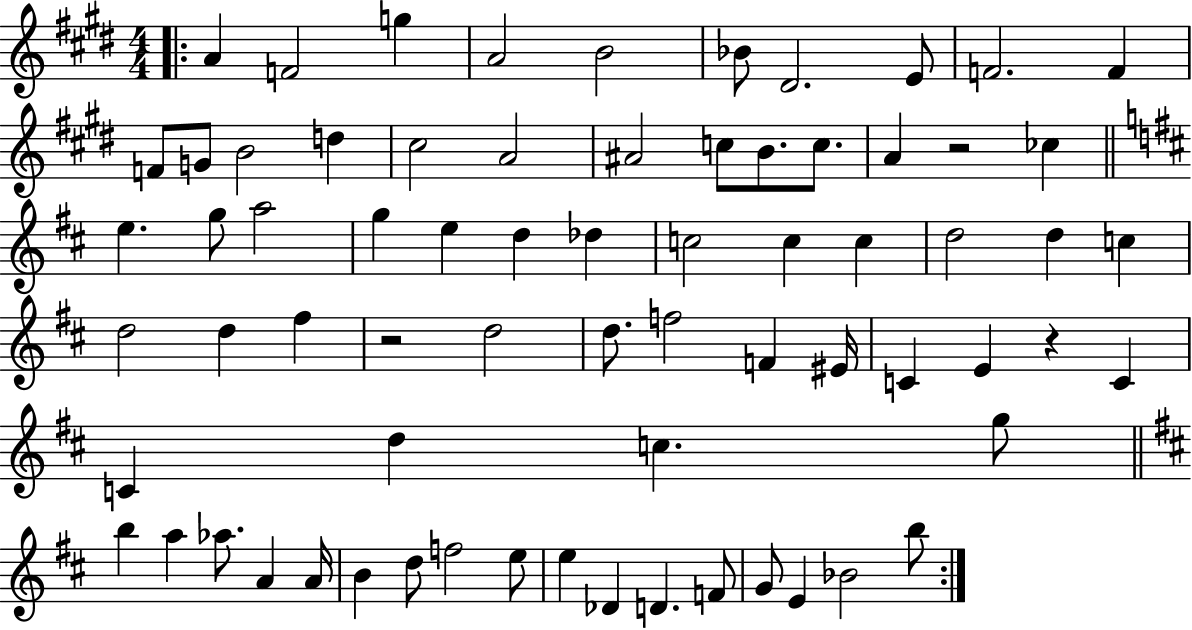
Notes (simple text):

A4/q F4/h G5/q A4/h B4/h Bb4/e D#4/h. E4/e F4/h. F4/q F4/e G4/e B4/h D5/q C#5/h A4/h A#4/h C5/e B4/e. C5/e. A4/q R/h Cb5/q E5/q. G5/e A5/h G5/q E5/q D5/q Db5/q C5/h C5/q C5/q D5/h D5/q C5/q D5/h D5/q F#5/q R/h D5/h D5/e. F5/h F4/q E#4/s C4/q E4/q R/q C4/q C4/q D5/q C5/q. G5/e B5/q A5/q Ab5/e. A4/q A4/s B4/q D5/e F5/h E5/e E5/q Db4/q D4/q. F4/e G4/e E4/q Bb4/h B5/e